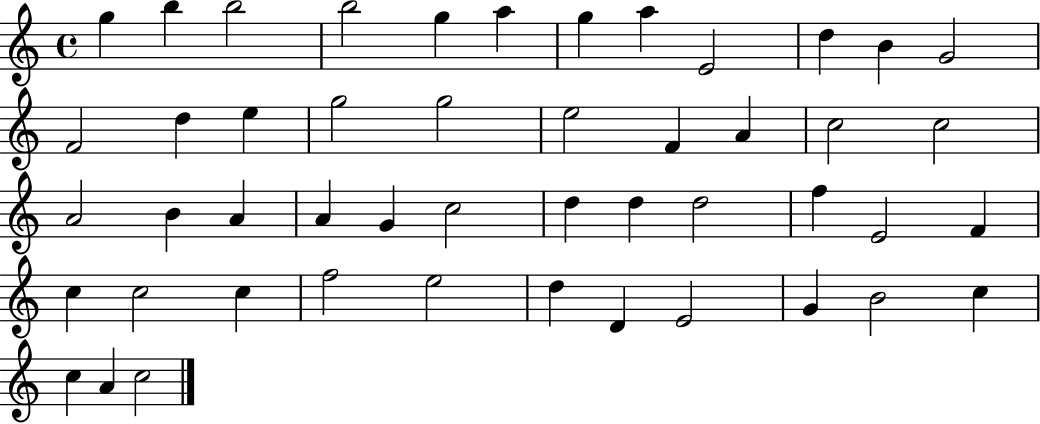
X:1
T:
M:C
L:1/8
K:C
g2 b2 b4 | b4 g2 a2 | g2 a2 E4 | d2 B2 G4 |
F4 d2 e2 | g4 g4 | e4 F2 A2 | c4 c4 |
A4 B2 A2 | A2 G2 c4 | d2 d2 d4 | f2 E4 F2 |
c2 c4 c2 | f4 e4 | d2 D2 E4 | G2 B4 c2 |
c2 A2 c4 |]